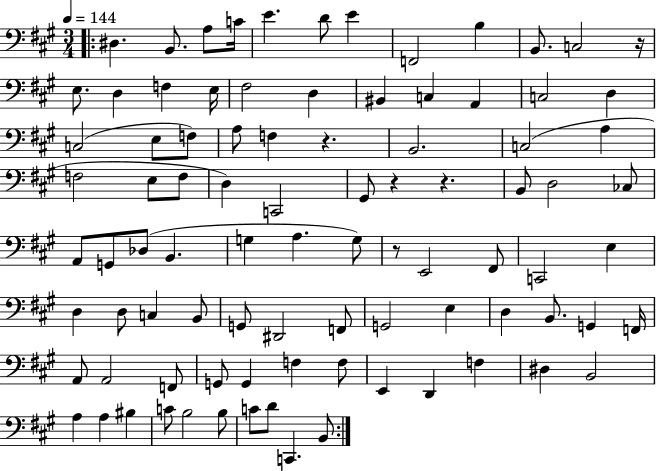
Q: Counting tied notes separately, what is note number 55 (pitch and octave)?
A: G2